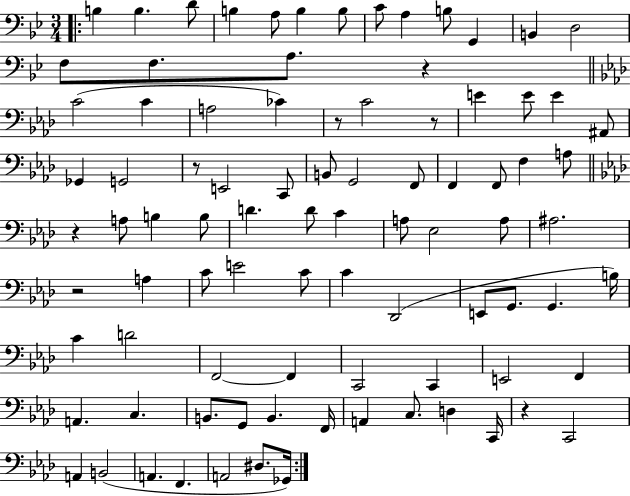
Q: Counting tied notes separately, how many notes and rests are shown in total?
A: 89